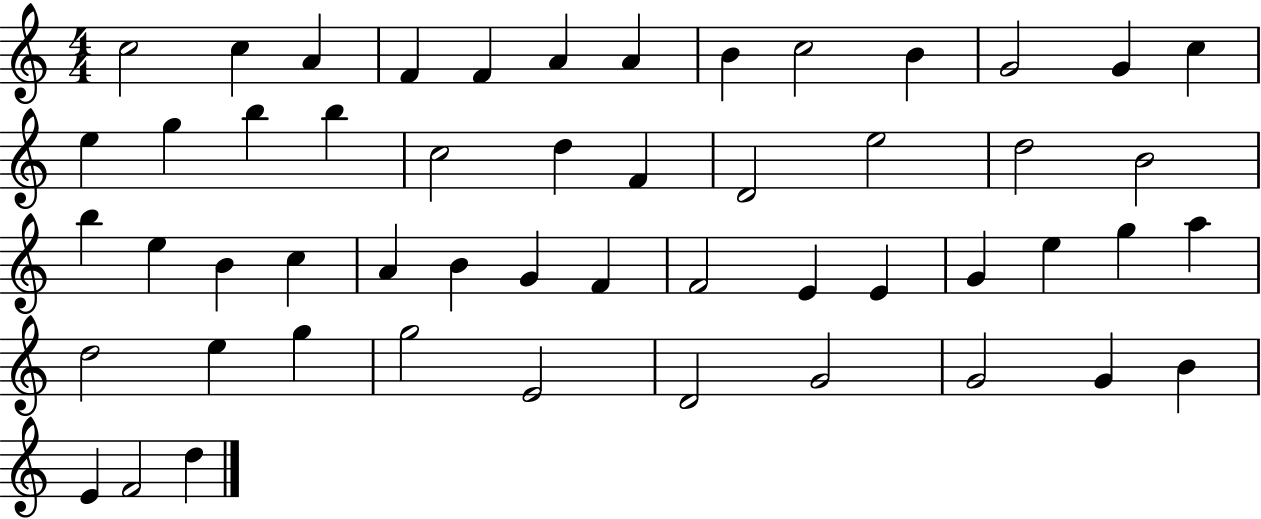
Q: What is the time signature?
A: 4/4